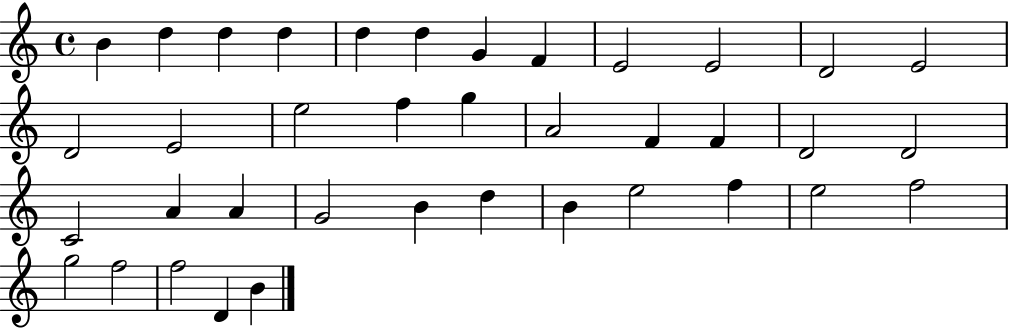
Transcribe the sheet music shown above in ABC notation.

X:1
T:
M:C
L:1/8
K:C
B2 d2 d2 d2 | d2 d2 G2 F2 | E4 E4 | D4 E4 |
D4 E4 | e4 f2 g2 | A4 F2 F2 | D4 D4 |
C4 A2 A2 | G4 B2 d2 | B2 e4 f2 | e4 f4 |
g4 f4 | f4 D2 B2 |]